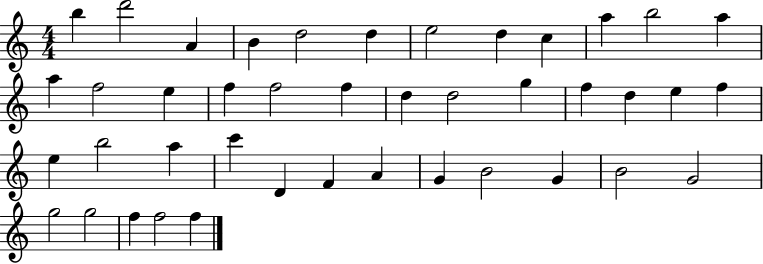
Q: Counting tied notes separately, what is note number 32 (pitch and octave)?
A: A4